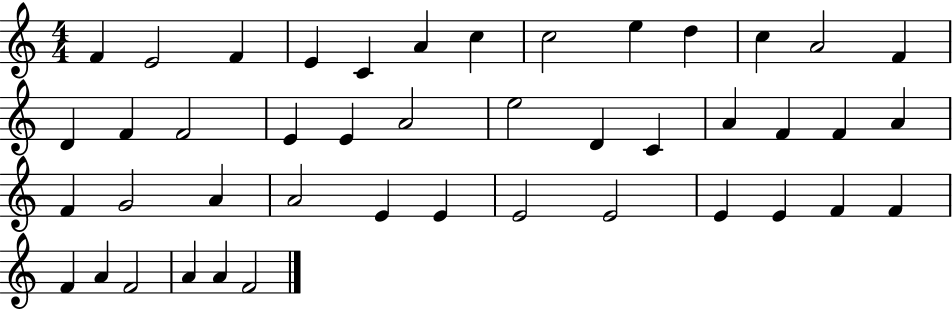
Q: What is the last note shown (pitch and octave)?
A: F4